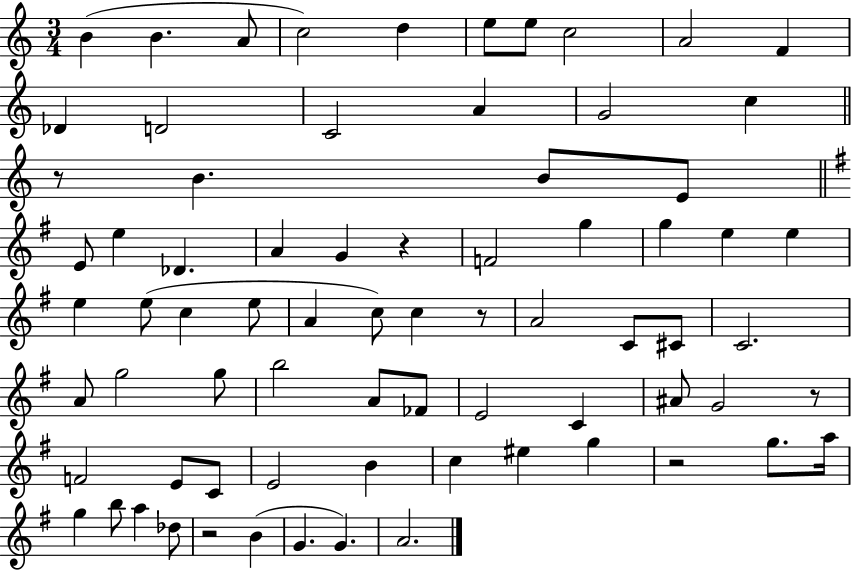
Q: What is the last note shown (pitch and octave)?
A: A4